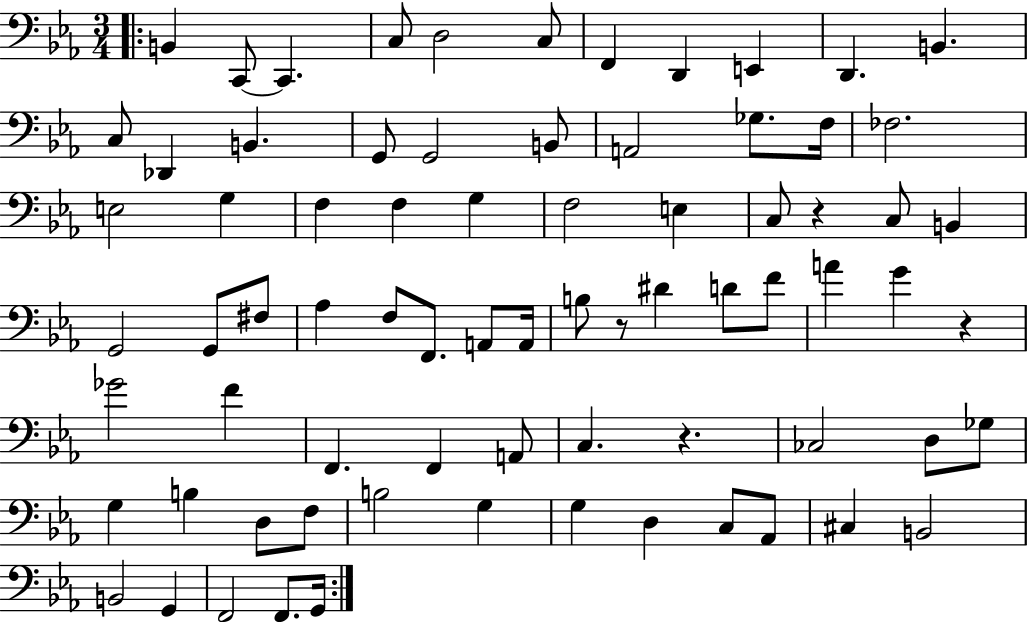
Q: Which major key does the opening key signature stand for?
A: Eb major